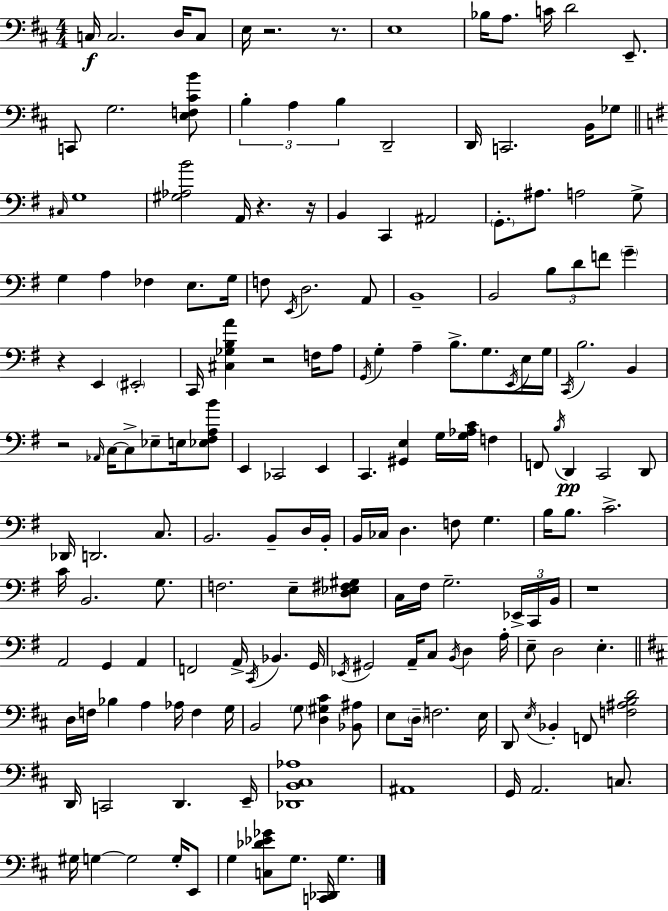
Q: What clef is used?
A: bass